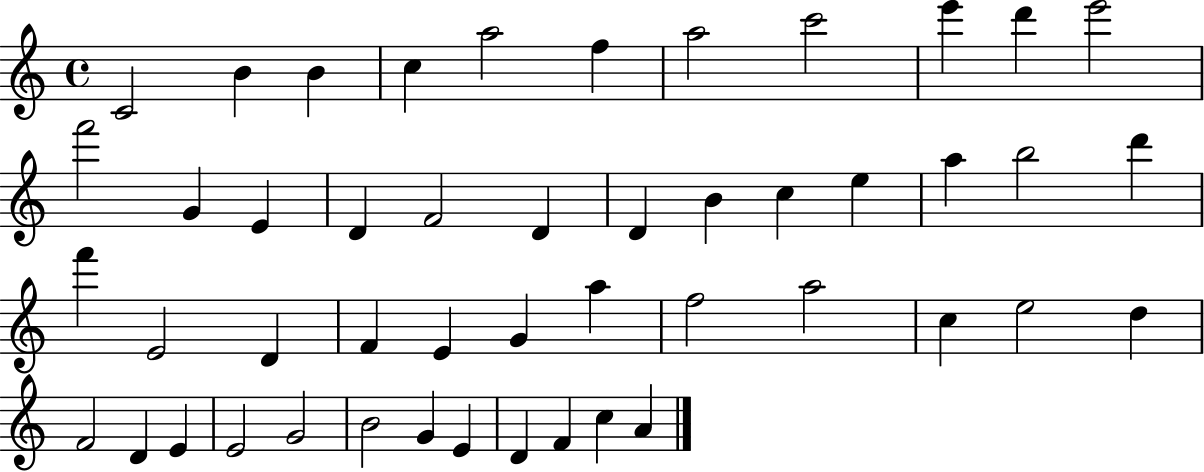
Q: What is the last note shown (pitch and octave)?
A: A4